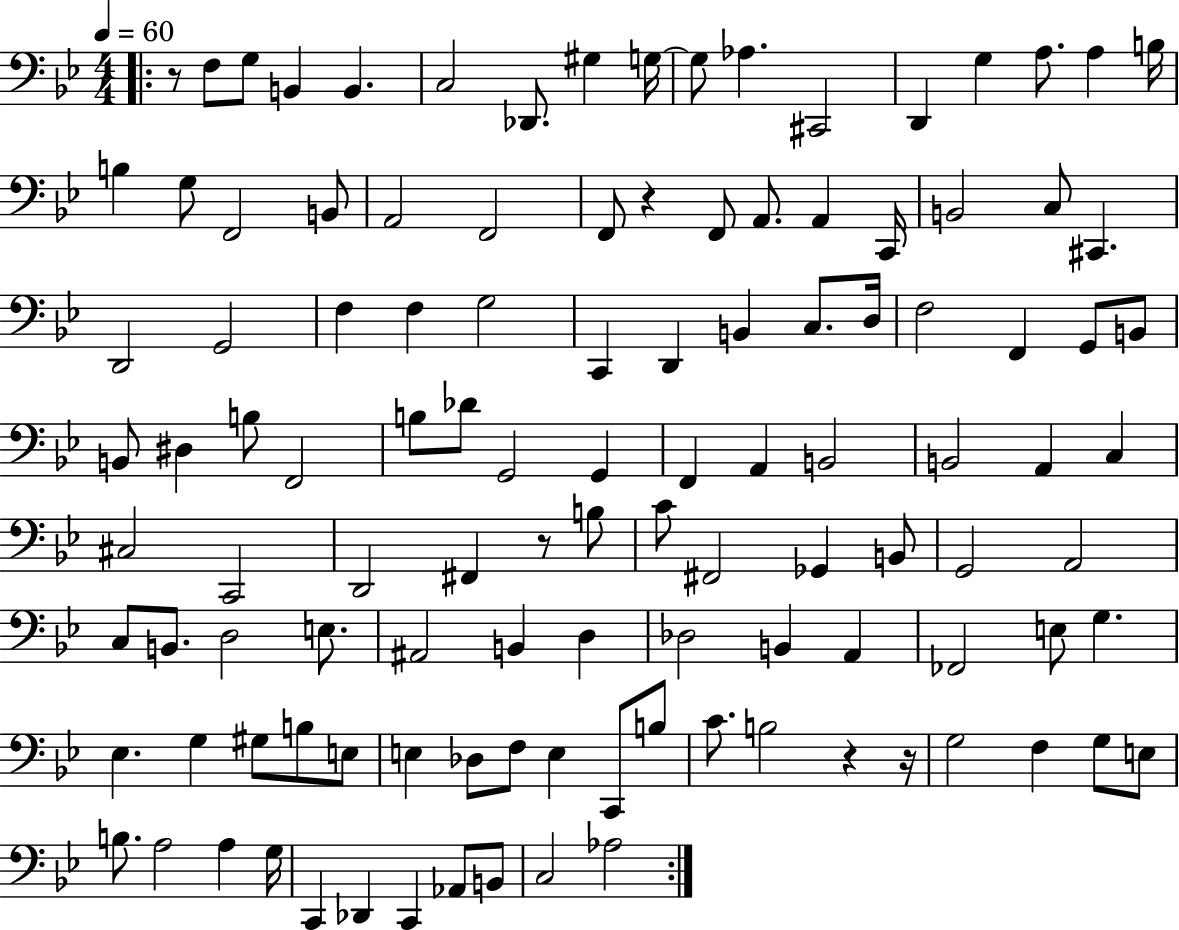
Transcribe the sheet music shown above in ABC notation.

X:1
T:
M:4/4
L:1/8
Q:1/4=60
K:Bb clef=bass
|: z F, G, =B,,2 =B,,3 | C,4 _D,,3/2 ^G,2 =G,/2- | G, _A,3 ^C,,4 | D,,2 G,2 A,3/2 A,2 =B,/2 |
=B,2 G, F,,4 =B,, | A,,4 F,,4 | F,, z2 F,, A,,3/2 A,,2 C,,/2 | =B,,4 C, ^C,,3 |
D,,4 G,,4 | F,2 F,2 G,4 | C,,2 D,,2 =B,,2 C,3/2 D,/2 | F,4 F,,2 G,, =B,, |
=B,, ^D,2 =B, F,,4 | =B, _D G,,4 G,,2 | F,,2 A,,2 =B,,4 | =B,,4 A,,2 C,2 |
^C,4 =C,,4 | D,,4 ^F,,2 z =B, | C ^F,,4 _G,,2 =B,, | G,,4 A,,4 |
C, =B,,3/2 D,4 =E,3/2 | ^A,,4 =B,,2 D,2 | _D,4 =B,,2 A,,2 | _F,,4 =E, G,3 |
E,3 G,2 ^G, =B, =E, | =E,2 _D, F, =E,2 C,, =B, | C3/2 =B,4 z2 z/2 | G,4 F,2 G, =E, |
=B,3/2 A,4 A,2 G,/2 | C,,2 _D,,2 C,,2 _A,, =B,, | C,4 _A,4 :|